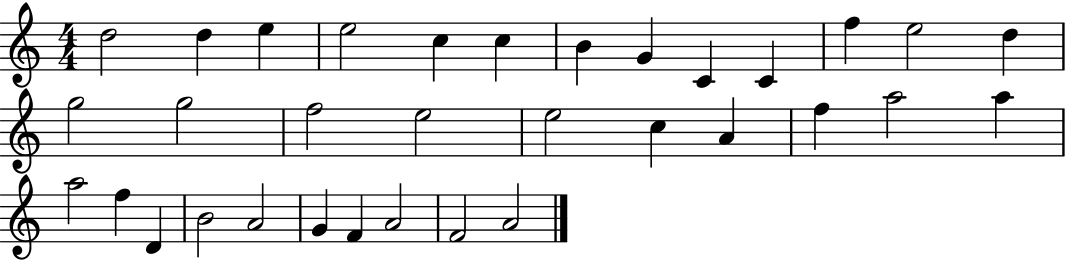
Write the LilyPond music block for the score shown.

{
  \clef treble
  \numericTimeSignature
  \time 4/4
  \key c \major
  d''2 d''4 e''4 | e''2 c''4 c''4 | b'4 g'4 c'4 c'4 | f''4 e''2 d''4 | \break g''2 g''2 | f''2 e''2 | e''2 c''4 a'4 | f''4 a''2 a''4 | \break a''2 f''4 d'4 | b'2 a'2 | g'4 f'4 a'2 | f'2 a'2 | \break \bar "|."
}